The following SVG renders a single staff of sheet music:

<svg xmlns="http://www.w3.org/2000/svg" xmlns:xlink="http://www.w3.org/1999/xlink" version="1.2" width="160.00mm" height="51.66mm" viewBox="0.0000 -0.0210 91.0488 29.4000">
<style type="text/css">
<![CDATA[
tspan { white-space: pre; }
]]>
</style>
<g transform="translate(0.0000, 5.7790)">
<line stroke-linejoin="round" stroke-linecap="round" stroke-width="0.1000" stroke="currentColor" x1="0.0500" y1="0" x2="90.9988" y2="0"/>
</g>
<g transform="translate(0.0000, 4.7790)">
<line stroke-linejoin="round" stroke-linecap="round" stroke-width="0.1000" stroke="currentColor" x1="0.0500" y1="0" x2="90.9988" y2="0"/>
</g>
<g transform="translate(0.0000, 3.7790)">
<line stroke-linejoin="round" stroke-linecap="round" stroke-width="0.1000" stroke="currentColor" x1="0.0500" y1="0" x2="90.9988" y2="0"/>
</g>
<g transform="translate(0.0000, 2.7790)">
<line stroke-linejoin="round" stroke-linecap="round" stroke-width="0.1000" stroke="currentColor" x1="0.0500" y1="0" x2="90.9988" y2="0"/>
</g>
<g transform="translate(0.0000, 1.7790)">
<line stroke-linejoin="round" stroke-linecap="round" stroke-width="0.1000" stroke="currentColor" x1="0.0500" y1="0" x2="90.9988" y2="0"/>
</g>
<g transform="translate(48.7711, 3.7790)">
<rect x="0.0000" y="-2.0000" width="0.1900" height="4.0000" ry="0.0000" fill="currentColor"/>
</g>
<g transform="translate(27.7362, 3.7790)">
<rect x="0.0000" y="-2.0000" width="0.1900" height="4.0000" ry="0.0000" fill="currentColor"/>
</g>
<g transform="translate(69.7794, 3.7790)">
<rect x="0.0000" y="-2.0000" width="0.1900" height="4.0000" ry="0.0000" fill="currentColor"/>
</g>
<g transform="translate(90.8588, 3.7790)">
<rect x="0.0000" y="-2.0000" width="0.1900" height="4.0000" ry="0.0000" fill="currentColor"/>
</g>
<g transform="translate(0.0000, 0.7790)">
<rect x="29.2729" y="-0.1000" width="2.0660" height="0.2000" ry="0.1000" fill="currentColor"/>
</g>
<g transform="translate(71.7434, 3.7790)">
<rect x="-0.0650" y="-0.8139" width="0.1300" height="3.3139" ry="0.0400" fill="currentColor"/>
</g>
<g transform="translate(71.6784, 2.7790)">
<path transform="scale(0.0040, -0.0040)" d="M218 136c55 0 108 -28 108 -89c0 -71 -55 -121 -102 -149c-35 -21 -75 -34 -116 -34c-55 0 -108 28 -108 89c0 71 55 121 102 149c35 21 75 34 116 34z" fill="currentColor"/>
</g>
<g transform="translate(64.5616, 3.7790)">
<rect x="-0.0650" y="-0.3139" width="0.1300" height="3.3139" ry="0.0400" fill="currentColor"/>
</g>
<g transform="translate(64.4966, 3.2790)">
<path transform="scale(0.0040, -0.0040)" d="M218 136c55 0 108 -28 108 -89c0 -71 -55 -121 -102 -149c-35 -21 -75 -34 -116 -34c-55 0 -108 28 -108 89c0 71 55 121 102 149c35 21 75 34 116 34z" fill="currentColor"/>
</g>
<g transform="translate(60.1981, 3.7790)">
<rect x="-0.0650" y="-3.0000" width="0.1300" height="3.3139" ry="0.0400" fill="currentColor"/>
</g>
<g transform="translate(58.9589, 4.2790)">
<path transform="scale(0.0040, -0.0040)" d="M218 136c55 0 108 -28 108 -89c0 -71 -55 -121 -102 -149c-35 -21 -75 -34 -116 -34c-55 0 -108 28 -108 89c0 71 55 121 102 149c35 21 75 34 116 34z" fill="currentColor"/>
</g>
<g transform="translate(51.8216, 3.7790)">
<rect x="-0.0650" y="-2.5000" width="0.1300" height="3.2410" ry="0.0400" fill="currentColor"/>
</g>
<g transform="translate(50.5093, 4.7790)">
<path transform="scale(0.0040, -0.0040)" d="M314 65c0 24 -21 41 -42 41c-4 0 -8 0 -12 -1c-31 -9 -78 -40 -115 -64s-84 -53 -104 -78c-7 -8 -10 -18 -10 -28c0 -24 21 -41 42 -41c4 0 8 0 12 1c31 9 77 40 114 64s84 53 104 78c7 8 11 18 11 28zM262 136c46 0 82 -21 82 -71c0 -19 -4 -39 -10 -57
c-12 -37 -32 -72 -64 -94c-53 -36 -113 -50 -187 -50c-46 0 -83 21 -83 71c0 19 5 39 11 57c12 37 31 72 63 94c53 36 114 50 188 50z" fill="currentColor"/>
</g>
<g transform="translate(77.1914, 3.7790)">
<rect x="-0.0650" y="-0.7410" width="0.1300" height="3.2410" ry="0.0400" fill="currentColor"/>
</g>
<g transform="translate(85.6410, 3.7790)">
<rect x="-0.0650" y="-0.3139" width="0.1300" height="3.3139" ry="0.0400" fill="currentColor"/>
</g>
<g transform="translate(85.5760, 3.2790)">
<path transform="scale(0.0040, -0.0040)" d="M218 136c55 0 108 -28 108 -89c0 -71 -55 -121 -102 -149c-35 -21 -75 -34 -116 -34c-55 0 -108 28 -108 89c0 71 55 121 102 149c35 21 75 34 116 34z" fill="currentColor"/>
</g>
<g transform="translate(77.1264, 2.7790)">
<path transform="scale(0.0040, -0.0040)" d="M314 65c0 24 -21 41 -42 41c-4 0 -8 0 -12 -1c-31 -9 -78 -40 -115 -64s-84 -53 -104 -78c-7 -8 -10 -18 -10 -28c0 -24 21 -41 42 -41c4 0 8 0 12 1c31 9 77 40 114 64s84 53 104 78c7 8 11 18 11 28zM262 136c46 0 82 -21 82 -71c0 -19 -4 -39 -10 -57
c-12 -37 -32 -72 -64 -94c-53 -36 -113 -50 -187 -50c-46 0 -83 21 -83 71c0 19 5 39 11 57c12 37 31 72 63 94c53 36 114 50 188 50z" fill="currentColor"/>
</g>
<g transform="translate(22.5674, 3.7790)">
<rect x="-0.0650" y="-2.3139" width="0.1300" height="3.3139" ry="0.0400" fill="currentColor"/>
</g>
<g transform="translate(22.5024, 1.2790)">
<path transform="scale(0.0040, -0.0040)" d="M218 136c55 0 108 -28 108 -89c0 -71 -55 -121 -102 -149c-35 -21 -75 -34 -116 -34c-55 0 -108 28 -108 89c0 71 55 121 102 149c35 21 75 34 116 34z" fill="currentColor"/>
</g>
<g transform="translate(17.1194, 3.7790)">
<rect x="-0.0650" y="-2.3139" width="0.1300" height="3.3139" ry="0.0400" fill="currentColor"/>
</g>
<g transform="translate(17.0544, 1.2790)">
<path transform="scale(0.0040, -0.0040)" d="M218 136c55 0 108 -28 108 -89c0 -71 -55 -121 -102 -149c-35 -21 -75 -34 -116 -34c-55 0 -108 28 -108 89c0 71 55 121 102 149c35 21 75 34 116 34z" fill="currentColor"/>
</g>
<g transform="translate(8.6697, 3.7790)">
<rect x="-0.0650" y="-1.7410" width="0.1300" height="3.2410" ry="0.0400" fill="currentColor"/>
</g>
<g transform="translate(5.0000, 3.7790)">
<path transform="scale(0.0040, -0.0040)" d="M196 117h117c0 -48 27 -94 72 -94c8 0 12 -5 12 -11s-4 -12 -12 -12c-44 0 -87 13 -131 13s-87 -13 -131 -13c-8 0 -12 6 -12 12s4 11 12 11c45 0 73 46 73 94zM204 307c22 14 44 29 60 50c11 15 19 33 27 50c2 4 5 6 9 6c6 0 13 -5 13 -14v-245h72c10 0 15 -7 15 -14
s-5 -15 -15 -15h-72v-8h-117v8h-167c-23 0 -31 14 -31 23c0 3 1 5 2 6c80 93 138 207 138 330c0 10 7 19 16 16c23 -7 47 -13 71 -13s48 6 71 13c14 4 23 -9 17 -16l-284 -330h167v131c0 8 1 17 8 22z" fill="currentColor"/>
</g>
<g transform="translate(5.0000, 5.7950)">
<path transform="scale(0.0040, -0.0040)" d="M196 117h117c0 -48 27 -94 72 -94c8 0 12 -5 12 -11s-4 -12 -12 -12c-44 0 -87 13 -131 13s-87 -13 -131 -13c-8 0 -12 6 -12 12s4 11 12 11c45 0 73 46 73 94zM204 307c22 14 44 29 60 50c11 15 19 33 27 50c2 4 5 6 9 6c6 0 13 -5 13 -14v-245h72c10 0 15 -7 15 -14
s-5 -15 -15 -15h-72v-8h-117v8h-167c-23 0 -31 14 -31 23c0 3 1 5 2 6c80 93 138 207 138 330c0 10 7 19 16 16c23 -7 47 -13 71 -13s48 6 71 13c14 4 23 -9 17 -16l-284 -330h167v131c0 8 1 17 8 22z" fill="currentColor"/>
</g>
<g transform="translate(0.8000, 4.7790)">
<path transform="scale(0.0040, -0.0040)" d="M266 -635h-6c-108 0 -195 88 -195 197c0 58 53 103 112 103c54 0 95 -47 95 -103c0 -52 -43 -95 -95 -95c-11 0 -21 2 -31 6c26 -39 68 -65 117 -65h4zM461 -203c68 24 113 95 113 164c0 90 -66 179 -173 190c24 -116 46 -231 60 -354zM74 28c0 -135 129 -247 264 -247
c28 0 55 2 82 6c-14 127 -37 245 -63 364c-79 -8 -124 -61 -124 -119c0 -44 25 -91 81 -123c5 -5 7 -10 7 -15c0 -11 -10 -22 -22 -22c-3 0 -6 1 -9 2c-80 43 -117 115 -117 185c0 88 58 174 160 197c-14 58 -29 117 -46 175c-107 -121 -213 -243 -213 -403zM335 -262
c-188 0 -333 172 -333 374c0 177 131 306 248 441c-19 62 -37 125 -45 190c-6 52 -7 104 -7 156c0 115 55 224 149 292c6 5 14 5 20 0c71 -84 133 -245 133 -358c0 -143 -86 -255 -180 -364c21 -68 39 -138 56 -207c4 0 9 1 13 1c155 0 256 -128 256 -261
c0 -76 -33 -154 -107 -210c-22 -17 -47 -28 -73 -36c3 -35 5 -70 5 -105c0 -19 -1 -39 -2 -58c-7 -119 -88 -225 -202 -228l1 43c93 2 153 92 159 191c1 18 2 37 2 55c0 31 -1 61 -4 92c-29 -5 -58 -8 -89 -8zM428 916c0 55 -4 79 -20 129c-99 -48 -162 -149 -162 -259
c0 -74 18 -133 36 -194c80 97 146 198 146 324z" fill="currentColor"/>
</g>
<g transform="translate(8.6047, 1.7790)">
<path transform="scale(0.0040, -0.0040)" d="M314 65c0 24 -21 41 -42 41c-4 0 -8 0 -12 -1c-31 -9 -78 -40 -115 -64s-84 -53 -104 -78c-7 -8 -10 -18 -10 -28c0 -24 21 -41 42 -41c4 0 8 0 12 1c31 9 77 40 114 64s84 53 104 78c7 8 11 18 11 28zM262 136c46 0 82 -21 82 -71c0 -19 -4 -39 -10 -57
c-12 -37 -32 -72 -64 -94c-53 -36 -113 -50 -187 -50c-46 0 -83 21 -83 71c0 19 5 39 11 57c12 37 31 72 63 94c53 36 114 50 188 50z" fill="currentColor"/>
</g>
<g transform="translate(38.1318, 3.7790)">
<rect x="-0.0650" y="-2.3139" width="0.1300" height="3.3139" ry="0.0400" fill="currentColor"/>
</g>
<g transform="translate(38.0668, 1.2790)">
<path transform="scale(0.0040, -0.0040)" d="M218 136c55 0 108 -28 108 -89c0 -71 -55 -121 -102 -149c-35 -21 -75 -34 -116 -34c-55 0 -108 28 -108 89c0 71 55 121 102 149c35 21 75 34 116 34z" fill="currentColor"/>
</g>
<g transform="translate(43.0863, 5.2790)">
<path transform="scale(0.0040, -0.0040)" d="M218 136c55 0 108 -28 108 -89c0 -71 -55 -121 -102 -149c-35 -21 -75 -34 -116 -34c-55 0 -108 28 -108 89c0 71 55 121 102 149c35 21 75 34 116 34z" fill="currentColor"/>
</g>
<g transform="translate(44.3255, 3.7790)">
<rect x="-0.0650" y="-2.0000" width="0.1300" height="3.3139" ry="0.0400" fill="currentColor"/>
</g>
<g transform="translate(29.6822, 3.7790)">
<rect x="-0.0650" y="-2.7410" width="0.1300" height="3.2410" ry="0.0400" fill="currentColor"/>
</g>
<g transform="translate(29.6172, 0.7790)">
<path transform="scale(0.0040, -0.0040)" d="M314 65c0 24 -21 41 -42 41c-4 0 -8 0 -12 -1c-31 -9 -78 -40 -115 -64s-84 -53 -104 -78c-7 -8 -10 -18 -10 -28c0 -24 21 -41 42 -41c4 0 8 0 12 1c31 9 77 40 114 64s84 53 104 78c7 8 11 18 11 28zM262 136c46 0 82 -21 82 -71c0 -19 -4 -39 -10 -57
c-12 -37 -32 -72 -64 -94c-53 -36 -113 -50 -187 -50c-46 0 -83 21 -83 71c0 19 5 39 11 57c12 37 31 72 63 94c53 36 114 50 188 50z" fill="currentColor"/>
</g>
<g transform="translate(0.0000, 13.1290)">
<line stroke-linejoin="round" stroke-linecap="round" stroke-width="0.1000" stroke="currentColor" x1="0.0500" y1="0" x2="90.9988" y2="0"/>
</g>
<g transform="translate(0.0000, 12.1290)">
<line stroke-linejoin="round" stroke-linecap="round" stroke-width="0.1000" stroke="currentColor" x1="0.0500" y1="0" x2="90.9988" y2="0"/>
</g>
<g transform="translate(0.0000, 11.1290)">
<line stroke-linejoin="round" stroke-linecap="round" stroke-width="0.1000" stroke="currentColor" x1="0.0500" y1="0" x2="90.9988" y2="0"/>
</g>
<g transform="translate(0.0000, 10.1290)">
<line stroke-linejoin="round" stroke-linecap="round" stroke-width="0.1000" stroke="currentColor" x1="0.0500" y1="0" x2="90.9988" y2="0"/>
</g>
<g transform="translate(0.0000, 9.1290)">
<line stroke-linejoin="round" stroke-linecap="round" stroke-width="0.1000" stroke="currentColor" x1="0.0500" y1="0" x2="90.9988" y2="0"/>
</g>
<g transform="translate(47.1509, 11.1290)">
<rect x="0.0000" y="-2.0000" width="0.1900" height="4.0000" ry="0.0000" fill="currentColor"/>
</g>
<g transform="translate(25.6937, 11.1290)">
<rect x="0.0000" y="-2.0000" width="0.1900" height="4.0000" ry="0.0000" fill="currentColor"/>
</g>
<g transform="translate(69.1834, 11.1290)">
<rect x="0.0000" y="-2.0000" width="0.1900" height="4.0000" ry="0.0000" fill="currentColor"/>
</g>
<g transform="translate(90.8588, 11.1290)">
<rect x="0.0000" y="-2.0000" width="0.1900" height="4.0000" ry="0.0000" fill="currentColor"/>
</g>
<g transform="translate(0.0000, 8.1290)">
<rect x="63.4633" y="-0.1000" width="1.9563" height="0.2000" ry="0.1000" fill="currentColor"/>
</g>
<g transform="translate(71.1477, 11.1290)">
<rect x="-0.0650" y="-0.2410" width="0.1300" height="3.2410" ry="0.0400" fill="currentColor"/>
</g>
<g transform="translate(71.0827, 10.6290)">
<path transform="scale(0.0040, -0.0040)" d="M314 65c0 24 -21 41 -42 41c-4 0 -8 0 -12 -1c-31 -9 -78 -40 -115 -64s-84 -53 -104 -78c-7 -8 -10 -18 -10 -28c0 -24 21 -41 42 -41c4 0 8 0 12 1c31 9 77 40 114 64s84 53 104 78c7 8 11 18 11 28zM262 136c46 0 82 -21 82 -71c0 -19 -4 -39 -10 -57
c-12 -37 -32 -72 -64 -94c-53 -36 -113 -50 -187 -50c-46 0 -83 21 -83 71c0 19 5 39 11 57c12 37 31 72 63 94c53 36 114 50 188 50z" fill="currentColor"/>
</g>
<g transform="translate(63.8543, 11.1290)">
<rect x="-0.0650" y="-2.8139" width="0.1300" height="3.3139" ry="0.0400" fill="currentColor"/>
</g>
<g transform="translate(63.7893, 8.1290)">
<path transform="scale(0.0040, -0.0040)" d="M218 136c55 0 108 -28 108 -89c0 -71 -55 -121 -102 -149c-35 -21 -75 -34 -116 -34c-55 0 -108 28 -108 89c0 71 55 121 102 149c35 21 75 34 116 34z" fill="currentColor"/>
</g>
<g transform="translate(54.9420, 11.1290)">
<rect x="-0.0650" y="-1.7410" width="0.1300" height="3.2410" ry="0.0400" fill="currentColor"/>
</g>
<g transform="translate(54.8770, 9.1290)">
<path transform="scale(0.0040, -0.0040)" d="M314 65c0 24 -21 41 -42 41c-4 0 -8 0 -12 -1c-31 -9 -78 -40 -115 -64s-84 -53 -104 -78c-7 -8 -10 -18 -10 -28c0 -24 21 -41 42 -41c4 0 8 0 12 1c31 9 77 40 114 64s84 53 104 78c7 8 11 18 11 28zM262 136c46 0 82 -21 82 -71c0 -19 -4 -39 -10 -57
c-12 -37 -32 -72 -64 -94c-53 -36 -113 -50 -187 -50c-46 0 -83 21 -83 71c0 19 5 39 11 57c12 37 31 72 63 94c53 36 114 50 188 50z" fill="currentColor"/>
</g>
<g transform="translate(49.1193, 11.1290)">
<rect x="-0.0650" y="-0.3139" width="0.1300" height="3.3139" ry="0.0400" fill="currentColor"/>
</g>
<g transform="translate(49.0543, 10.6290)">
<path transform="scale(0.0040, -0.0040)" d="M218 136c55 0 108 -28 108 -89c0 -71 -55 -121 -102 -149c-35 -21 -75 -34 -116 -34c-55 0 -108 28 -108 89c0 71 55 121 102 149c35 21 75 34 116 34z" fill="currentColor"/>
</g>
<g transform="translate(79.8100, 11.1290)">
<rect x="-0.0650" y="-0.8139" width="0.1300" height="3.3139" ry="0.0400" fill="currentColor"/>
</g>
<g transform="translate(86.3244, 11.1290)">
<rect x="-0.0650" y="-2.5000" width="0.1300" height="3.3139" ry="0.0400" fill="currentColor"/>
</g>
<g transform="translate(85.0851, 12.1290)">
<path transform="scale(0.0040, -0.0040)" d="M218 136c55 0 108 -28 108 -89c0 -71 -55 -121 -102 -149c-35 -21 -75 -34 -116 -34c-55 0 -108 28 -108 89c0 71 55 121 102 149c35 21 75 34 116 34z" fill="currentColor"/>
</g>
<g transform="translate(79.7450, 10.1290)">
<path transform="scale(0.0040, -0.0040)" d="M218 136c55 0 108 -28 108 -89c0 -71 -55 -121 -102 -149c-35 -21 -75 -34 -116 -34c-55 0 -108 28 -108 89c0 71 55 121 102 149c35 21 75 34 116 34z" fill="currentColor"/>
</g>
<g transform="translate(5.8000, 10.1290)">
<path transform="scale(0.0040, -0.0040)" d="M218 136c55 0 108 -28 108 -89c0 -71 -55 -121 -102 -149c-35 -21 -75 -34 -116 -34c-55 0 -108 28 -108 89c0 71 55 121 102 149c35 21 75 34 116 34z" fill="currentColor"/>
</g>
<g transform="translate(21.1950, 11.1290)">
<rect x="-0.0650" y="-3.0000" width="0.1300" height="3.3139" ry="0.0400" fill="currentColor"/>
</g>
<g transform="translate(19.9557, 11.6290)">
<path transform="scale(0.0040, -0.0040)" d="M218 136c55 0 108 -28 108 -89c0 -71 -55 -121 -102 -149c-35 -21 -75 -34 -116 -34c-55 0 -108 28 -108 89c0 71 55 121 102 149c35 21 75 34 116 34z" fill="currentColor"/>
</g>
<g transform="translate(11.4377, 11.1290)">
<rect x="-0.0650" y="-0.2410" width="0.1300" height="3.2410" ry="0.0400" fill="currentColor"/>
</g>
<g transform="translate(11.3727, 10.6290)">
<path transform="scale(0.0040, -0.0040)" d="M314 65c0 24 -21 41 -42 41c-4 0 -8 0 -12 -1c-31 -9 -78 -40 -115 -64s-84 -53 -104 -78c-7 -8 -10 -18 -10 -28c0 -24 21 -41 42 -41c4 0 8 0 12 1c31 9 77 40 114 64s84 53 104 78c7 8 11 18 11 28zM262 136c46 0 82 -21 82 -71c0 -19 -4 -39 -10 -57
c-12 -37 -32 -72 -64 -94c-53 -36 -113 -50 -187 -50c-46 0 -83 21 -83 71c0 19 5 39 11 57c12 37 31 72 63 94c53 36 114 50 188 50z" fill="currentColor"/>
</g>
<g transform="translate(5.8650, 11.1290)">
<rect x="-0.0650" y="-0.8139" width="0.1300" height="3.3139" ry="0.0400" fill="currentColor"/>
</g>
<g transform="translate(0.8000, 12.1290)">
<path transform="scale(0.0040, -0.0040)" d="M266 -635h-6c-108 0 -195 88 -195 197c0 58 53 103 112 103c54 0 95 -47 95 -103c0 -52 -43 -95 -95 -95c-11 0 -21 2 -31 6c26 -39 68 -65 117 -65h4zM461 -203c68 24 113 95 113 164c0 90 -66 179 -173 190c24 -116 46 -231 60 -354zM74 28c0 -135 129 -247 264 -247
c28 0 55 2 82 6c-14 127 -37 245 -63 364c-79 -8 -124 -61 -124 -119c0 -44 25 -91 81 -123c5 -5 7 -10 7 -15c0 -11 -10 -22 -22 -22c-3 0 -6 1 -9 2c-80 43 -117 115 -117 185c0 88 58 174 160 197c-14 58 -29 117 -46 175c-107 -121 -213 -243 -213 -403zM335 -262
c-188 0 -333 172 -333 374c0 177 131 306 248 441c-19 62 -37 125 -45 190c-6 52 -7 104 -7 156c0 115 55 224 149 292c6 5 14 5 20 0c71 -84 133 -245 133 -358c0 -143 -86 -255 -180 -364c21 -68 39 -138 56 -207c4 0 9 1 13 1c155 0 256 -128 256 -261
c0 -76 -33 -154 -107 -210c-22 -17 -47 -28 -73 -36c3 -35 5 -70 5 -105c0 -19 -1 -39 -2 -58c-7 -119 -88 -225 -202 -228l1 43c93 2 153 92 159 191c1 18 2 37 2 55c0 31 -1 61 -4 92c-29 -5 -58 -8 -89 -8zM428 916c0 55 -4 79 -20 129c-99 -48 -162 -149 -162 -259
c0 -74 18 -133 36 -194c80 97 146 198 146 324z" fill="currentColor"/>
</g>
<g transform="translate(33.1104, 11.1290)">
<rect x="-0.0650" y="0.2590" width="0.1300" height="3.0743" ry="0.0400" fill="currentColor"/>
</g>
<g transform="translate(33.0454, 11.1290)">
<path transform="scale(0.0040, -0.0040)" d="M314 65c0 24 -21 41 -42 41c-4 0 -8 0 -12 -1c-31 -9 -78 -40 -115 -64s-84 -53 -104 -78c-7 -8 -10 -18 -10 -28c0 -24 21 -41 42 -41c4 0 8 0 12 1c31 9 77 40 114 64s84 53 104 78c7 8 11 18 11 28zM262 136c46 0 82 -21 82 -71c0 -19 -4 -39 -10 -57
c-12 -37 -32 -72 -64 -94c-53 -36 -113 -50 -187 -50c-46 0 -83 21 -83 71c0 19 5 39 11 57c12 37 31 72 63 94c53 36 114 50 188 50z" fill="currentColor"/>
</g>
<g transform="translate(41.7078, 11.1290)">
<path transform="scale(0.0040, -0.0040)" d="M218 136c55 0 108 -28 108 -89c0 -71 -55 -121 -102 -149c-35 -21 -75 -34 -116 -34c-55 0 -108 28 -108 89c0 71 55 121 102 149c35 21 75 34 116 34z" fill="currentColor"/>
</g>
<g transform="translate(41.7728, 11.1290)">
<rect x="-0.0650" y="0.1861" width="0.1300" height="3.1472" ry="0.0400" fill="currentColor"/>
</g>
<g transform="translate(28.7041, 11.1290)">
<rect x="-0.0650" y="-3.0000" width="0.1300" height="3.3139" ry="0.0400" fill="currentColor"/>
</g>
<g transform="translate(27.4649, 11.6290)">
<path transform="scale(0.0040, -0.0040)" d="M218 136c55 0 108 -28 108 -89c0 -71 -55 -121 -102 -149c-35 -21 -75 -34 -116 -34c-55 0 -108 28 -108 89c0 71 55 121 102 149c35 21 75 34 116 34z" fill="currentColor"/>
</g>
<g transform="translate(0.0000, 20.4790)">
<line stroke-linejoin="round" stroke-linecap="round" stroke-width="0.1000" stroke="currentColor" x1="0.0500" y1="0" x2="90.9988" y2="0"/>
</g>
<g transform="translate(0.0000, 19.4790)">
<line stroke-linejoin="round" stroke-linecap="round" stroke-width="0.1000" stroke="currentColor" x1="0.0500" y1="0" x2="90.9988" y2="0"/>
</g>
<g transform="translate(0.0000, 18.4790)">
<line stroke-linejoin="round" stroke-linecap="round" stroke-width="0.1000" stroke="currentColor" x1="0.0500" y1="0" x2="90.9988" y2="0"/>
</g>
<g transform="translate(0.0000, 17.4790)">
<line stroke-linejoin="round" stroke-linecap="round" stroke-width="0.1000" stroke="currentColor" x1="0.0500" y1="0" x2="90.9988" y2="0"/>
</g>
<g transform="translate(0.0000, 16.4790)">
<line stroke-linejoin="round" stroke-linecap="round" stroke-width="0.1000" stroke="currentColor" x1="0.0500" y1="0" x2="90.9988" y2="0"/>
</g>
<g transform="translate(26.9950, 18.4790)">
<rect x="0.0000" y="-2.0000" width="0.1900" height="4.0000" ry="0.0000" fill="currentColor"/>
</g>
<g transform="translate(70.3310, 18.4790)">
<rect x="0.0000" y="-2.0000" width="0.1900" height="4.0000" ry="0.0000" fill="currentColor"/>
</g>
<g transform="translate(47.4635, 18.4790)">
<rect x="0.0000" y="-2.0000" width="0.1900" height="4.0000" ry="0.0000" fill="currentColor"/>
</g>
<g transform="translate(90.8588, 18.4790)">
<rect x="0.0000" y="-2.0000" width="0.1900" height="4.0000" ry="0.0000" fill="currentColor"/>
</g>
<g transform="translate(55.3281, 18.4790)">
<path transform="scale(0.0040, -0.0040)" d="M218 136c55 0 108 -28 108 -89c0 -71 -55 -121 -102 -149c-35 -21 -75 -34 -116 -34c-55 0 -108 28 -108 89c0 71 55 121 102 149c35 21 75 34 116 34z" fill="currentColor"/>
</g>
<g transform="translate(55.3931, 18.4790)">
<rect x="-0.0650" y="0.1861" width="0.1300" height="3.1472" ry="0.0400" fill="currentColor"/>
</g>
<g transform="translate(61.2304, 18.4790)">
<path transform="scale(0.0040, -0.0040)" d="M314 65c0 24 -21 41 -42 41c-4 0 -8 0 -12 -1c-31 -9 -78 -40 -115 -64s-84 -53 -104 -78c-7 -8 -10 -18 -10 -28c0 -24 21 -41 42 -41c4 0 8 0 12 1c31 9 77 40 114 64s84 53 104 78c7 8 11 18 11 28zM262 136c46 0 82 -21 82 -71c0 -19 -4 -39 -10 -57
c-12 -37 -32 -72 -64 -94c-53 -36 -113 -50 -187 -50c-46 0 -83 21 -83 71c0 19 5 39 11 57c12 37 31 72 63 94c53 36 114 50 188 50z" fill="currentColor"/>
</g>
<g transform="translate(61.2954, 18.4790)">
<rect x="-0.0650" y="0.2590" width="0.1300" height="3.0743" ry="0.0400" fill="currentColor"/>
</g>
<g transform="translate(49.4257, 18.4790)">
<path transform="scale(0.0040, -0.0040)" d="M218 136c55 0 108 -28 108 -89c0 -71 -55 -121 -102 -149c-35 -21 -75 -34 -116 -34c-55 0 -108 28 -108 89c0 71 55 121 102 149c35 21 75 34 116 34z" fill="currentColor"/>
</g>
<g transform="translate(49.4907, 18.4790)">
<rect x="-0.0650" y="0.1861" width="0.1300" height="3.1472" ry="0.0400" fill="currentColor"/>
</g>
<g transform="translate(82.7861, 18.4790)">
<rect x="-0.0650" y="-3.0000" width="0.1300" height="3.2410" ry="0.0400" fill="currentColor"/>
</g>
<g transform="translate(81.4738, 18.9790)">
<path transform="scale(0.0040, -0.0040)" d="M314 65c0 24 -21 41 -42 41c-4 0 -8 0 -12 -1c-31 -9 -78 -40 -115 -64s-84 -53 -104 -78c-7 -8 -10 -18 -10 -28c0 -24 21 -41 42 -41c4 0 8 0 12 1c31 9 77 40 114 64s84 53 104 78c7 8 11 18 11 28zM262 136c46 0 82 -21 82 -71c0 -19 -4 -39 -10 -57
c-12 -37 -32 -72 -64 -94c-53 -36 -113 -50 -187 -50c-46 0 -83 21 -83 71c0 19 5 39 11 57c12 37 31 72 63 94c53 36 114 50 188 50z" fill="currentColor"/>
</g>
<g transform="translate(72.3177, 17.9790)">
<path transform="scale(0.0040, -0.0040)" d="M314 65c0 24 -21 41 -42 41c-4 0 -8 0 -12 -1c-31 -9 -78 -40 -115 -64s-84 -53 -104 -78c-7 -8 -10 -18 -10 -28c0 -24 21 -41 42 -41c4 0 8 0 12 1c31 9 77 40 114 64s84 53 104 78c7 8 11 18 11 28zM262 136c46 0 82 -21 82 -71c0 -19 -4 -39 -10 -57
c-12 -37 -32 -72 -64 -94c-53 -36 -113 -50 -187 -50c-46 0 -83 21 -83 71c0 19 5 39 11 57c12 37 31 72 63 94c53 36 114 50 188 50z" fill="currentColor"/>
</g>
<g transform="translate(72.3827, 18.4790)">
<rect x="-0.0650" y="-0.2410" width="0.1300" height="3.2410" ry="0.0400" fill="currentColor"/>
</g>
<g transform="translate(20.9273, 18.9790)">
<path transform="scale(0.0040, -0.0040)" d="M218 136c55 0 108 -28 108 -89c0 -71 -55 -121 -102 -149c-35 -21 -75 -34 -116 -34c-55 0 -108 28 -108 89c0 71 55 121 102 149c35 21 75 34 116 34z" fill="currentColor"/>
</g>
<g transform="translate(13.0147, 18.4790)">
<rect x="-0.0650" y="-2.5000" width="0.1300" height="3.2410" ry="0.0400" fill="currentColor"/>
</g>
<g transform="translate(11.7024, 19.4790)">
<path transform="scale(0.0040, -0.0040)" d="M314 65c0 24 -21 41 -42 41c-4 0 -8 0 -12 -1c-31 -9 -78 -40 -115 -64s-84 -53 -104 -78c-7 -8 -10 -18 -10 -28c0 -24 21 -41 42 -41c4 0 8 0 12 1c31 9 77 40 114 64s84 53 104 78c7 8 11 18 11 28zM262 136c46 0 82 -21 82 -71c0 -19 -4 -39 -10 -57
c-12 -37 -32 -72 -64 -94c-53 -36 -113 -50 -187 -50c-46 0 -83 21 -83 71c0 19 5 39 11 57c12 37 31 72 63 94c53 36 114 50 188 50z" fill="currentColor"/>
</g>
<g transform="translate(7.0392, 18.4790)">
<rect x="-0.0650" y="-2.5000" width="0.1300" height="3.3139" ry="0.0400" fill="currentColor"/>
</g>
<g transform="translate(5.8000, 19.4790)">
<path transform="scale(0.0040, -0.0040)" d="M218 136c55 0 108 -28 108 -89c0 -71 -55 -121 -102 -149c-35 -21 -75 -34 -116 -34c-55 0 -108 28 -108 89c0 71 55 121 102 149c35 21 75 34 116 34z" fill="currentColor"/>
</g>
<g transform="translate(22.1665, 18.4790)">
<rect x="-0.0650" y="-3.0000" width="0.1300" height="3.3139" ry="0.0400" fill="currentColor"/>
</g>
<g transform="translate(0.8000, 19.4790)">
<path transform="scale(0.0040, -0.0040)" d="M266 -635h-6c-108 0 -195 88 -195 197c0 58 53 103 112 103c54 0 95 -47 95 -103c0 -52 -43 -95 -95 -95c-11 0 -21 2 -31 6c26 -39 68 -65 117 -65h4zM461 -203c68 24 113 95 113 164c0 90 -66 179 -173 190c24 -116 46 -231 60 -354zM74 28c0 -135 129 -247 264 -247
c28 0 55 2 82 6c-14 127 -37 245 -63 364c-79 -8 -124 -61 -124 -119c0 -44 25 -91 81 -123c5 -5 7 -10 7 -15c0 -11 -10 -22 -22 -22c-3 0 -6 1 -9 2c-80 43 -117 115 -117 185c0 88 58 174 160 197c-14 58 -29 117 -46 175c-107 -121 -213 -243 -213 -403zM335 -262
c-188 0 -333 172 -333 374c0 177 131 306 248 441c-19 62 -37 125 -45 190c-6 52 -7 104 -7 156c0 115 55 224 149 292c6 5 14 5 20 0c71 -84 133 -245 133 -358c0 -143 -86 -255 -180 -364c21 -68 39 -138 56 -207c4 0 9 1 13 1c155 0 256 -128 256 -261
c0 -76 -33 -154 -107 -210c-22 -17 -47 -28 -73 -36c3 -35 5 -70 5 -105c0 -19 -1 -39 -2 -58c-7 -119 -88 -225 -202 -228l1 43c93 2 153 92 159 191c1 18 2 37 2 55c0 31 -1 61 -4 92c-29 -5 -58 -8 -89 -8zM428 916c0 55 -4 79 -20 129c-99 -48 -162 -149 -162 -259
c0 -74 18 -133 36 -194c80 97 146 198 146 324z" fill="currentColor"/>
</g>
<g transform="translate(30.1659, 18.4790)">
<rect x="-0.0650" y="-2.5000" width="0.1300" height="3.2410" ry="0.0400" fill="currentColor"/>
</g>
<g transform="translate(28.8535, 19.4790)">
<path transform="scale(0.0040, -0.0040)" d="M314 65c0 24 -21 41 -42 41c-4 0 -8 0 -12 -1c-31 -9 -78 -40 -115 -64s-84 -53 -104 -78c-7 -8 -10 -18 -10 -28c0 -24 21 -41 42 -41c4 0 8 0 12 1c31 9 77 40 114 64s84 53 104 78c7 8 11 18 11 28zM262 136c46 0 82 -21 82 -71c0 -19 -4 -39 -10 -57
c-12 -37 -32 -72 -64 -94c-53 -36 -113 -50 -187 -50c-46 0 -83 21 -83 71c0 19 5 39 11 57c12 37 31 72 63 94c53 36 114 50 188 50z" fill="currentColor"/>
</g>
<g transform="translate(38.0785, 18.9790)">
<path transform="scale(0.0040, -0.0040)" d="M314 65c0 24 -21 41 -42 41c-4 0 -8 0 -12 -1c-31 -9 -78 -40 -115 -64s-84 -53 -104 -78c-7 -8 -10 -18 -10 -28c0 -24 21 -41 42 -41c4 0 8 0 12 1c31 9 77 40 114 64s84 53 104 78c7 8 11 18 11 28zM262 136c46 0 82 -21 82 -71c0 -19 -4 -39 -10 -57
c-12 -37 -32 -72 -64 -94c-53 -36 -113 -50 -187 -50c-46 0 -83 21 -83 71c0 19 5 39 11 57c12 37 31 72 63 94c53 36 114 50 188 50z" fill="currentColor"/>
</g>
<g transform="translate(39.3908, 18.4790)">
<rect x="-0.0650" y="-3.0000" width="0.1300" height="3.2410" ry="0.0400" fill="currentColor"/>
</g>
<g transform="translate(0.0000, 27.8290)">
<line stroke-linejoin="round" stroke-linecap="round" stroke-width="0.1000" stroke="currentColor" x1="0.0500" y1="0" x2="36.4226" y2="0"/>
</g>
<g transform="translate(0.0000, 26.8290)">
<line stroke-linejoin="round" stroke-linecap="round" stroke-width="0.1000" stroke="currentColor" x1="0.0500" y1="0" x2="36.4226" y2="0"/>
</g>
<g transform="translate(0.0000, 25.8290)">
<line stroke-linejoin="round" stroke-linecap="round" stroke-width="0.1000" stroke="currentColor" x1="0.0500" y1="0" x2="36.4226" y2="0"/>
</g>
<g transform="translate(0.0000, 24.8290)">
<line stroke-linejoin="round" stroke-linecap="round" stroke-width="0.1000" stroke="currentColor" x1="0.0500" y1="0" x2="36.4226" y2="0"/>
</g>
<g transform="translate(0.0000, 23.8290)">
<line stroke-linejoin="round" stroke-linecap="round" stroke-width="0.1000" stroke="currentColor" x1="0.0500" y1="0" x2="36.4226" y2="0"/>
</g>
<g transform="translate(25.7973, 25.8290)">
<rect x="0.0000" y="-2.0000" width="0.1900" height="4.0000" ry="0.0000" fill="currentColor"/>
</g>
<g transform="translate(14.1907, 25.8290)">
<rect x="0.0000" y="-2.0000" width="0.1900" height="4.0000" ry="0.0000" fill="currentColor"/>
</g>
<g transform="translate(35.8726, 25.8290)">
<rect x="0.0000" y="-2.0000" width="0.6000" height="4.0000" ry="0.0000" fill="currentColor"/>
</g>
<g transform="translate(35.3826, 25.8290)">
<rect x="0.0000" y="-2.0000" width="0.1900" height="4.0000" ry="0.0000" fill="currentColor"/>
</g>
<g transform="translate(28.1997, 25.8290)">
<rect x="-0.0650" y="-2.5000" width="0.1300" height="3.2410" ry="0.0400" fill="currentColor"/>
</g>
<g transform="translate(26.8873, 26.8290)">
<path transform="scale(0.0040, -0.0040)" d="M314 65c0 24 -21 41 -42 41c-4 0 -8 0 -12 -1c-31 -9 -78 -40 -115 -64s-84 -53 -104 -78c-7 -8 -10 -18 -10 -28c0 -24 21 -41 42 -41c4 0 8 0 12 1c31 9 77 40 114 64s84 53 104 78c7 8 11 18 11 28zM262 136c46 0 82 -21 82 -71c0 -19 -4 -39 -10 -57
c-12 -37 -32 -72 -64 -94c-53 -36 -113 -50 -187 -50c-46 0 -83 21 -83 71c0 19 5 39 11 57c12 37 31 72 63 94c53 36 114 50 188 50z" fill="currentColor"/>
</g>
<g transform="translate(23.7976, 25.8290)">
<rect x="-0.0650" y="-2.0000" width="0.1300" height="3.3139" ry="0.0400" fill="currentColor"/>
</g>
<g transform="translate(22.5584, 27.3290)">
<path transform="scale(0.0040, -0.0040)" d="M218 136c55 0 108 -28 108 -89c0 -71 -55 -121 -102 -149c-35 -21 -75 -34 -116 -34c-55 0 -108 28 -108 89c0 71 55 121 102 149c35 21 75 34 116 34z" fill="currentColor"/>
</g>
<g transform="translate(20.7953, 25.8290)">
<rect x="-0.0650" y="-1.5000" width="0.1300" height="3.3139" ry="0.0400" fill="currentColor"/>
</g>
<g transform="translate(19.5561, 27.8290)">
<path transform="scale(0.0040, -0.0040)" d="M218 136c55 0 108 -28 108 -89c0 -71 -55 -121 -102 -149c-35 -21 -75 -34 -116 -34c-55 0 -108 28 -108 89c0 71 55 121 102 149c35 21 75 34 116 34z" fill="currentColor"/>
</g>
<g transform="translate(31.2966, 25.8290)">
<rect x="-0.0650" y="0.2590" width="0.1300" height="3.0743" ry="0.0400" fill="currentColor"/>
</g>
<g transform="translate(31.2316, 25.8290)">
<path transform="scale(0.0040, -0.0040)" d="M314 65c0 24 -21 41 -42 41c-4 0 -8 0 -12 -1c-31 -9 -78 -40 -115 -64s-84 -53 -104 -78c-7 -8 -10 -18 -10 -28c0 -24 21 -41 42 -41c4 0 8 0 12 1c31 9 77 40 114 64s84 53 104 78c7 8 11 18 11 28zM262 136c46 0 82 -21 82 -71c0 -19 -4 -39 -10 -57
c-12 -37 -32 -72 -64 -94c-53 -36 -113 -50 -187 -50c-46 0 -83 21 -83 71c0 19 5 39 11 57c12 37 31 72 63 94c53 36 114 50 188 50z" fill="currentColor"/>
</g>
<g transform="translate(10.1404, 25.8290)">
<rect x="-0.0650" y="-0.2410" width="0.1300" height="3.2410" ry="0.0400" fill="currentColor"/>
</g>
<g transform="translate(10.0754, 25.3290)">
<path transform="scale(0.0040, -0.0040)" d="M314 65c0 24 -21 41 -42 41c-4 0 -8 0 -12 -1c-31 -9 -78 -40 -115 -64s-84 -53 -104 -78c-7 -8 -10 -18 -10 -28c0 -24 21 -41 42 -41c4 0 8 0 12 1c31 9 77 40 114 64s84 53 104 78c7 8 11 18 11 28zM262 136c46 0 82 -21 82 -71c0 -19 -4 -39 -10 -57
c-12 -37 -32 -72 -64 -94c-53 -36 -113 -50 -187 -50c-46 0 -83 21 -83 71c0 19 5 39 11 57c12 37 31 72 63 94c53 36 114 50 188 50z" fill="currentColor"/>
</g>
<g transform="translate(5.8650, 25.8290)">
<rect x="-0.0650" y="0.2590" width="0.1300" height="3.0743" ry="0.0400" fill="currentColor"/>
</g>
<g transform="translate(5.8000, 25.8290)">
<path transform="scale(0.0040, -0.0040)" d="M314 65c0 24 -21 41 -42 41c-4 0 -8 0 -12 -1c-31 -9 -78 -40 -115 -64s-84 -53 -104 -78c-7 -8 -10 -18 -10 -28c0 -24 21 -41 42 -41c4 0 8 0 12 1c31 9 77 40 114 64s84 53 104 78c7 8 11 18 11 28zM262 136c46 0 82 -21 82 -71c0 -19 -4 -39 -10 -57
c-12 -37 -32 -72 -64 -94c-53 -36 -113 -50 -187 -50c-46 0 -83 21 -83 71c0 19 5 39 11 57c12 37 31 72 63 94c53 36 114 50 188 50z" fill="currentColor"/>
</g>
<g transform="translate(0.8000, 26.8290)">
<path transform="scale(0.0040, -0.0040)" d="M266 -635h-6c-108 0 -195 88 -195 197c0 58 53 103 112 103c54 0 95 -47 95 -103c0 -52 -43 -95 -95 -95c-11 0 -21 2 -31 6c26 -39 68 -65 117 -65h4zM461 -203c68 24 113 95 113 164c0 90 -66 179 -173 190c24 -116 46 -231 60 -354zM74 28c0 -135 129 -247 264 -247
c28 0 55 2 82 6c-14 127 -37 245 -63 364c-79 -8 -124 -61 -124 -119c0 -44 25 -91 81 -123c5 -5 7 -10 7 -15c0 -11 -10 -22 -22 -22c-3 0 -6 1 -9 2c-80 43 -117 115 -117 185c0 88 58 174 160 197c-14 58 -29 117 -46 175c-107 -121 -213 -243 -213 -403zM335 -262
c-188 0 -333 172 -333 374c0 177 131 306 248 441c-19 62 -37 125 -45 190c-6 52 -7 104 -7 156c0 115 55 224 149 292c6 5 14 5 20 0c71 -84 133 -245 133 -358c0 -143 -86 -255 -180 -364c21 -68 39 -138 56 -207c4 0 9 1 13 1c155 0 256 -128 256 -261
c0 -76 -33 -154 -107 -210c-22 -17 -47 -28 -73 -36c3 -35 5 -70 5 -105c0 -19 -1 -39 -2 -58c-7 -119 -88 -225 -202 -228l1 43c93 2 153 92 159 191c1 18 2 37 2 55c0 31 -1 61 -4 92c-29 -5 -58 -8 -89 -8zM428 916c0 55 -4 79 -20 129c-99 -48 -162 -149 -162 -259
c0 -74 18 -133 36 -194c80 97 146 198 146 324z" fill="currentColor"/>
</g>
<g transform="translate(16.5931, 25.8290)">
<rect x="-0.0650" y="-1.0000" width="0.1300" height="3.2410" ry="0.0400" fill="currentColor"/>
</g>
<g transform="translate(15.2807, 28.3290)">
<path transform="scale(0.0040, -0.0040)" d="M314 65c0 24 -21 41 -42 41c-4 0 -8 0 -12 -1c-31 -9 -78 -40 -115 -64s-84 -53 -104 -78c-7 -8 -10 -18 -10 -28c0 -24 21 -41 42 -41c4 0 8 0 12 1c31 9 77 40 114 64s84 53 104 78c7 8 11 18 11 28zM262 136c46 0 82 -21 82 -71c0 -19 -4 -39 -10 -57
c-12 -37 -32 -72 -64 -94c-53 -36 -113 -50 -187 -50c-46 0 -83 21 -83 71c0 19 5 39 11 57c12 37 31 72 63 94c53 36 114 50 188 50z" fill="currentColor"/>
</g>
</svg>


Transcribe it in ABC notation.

X:1
T:
M:4/4
L:1/8
K:C
f4 g2 g2 | a4 g2 F2 | G4 A2 c2 | d2 d4 c2 |
d2 c4 A2 | A2 B4 B2 | c2 f4 a2 | c4 d2 G2 |
G2 G4 A2 | G4 A4 | B2 B2 B4 | c4 A4 |
B4 c4 | D4 E2 F2 | G4 B4 |]